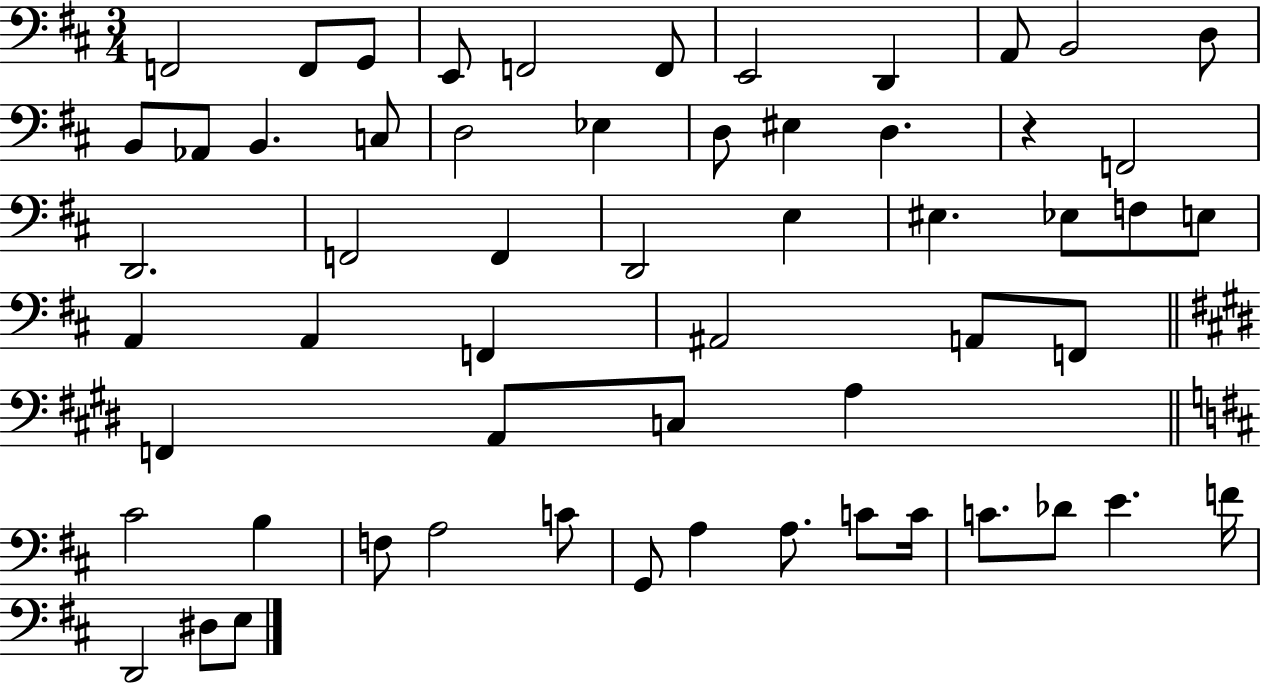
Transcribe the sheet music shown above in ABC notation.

X:1
T:
M:3/4
L:1/8
K:D clef=bass
=F,,4 =F,, G,, | E,, =F,,4 =F,, | E,,4 D,,2 | A,, B,,4 D, |
B,, _A,, B,,3 =C, | D,4 _E,2 | D, ^E,2 D,3 | z2 =F,,4 |
D,,6 | =F,,4 =F,,2 | D,,4 E,2 | ^E,3 _E, =F, =E, |
A,,2 A,,2 =F,,2 | ^A,,4 =A,, =F,, ||
K:E clef=bass
=F,,2 A,, =C, A,2 ||
K:Bm clef=bass
C4 B,2 | =F, A,4 =C | G,, A,2 A,3/2 =C =C/2 | =C3/2 _D E3 =F/2 |
D,,4 ^D, E, |]